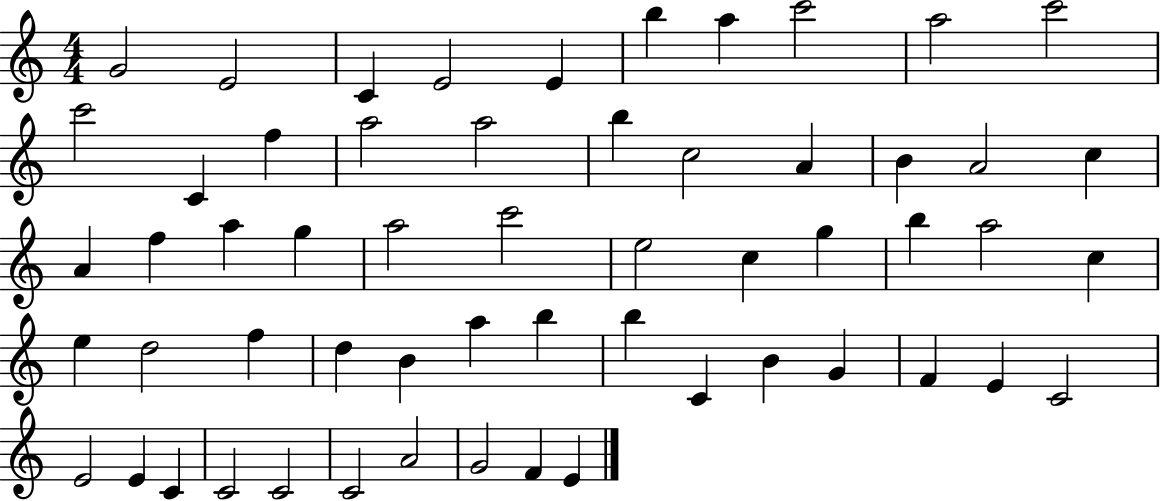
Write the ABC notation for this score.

X:1
T:
M:4/4
L:1/8
K:C
G4 E4 | C2 E4 E2 | b2 a2 c'4 | a4 c'4 |
c'4 C2 f2 | a4 a4 | b2 c4 A2 | B2 A4 c2 |
A2 f2 a2 g2 | a4 c'4 | e4 c2 g2 | b2 a4 c2 |
e2 d4 f2 | d2 B2 a2 b2 | b2 C2 B2 G2 | F2 E2 C4 |
E4 E2 C2 | C4 C4 | C4 A4 | G4 F2 E2 |]